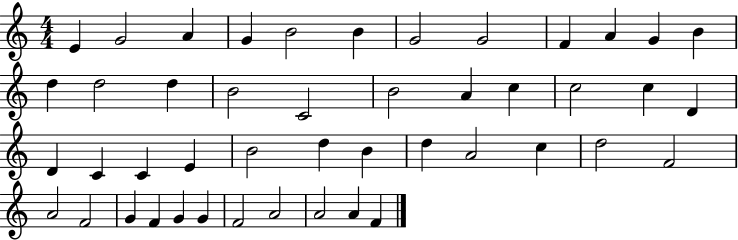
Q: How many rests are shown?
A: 0